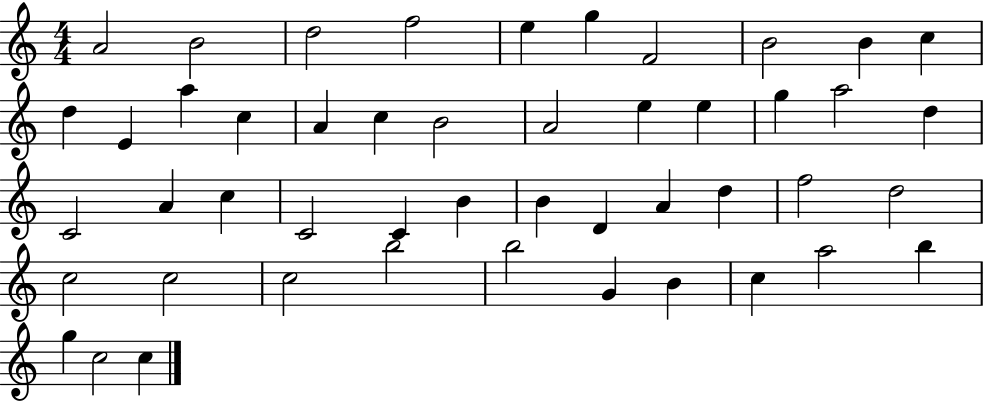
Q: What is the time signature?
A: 4/4